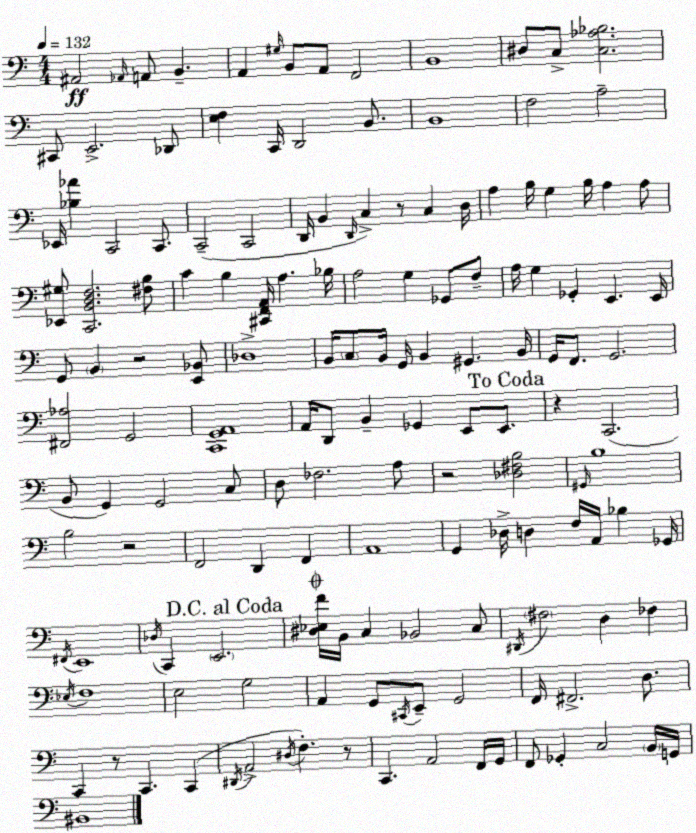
X:1
T:
M:4/4
L:1/8
Q:1/4=132
K:Am clef=bass
!ff!^A,,4 {_A,,/2} =A,, !tenuto!B,,3 | A,,2 {^G,/2} B,, A,, F,,4 | B,,8 | ^D, !accent!C, [C,_A,_B,]6 |
^C,, !accent!E,,6 _D,, | [E,F,]2 C,,/2 D,,4 B,,3/2 | B,,8 | F,4 !tenuto!A,4 |
_E,,/2 [_B,_A]2 C,,4 C,,3/2 | (!tenuto!C,,4 C,,4 | D,,/2 B,,2 {D,,/2} !accent!C,2) z C,2 D,/2 | A,2 B,/2 G,2 B,/2 A,2 A, |
[_E,,^G,] [C,,B,,D,F,]6 [^F,B,] | C2 B,2 [^C,,F,,A,,]/2 A,3 _B,/2 | A,4 G,2 _G,, !tenuto!F, | A,/2 G,2 ._G,,2 E,,3 E,,/2 |
G,, B,,2 z4 [E,,_B,,] | !accent!_D,8 | B,,/2 C, B,,/2 G,,/2 B,,2 ^G,,3 B,,/2 | G,,/2 F,,3/2 G,,6 |
[^F,,_A,]4 G,,4 | [C,,G,,A,,]8 | A,,/2 D,, !tenuto!B,,2 _G,,2 E,, E,,3/2 "^To Coda"| z2 (C,,6 |
B,, G,,2) G,,4 C, | D, _F,6 A, | z4 [_D,^F,B,]4 | {^G,,/2} B,8 |
B,4 z4 | F,,4 D,,2 F,,2 | A,,8 | G,,2 !accent!_D,/2 =D,2 F,/2 A,,/2 _B,2 _G,,/2 |
{/^F,,/2} E,,8 | {/_D,/2} C,,2 E,,6 "^D.C. al Coda"| !coda![^D,_E,F]/2 B,,/2 C,2 _B,,4 C, | {/^D,,/2} ^F,4 =D,2 _F,2 |
{/_E,/2} F,8 | E,4 G,4 | A,,2 G,, {/^C,,/2} !tenuto!E,, G,,4 | F,,/2 !accent!^F,,6 D,3/2 |
C,,2 z C,,3 (C,,2 | {/^D,,/2} !accent!A,,4 {/^D,/2} .F,3) z | C,,3 A,,4 F,,/2 G,,/2 | F,, ._G,,2 C,4 B,,/2 =G,,/2 |
^B,,8 |]